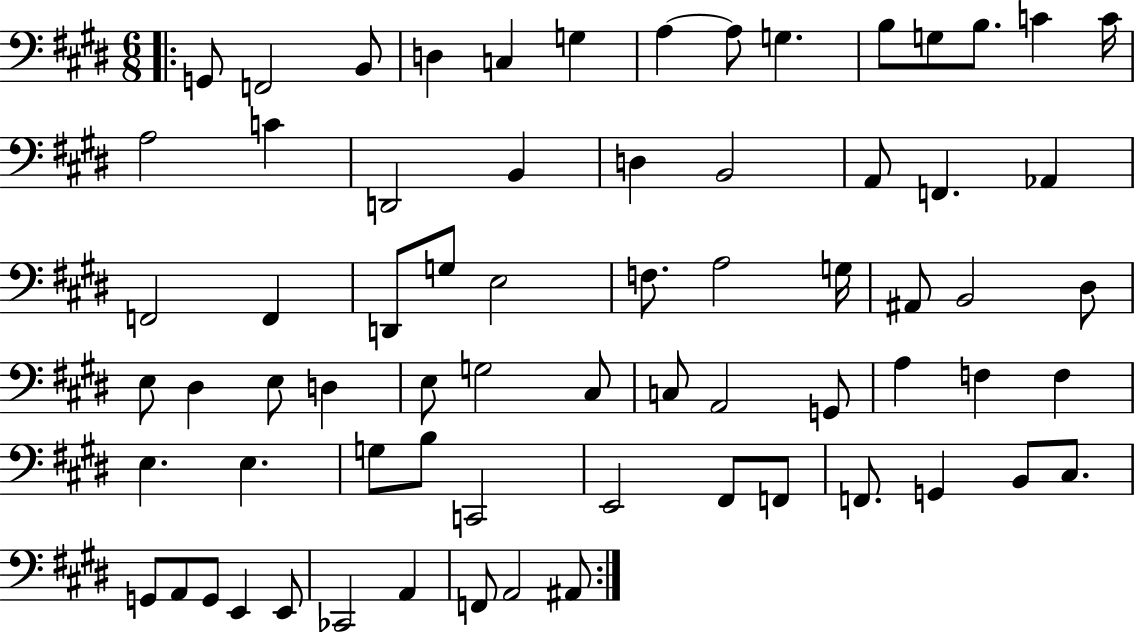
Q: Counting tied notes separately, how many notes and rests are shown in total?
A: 69